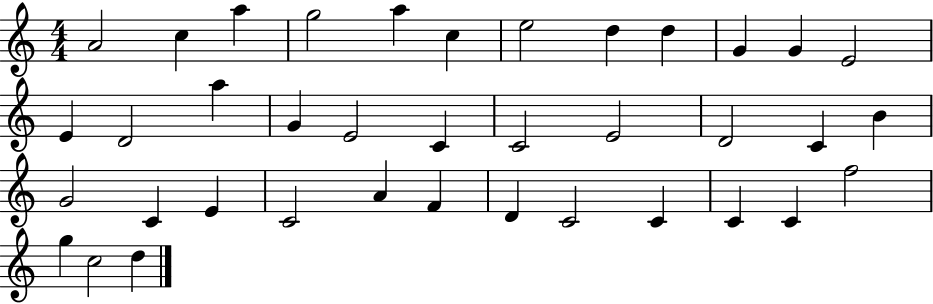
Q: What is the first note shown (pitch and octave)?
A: A4